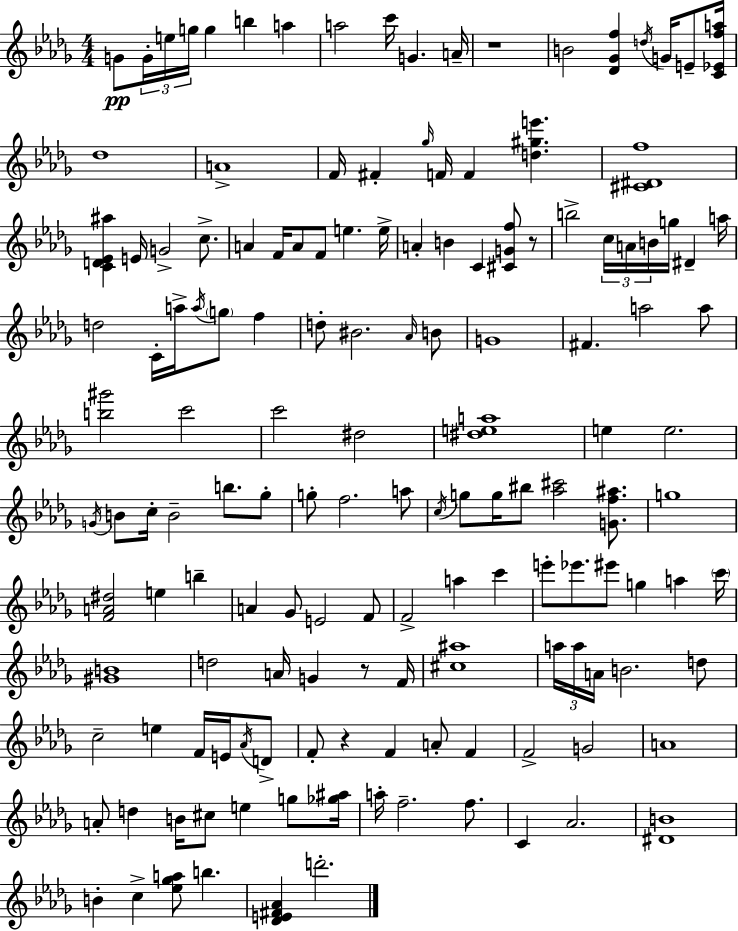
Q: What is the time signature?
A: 4/4